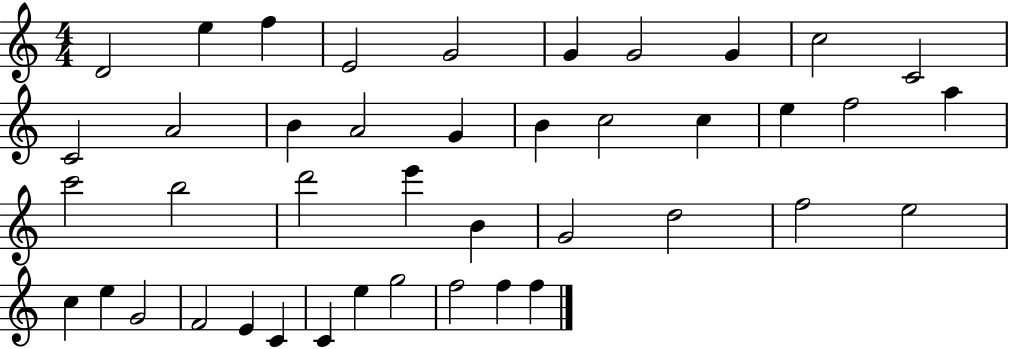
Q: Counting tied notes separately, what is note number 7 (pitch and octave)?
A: G4